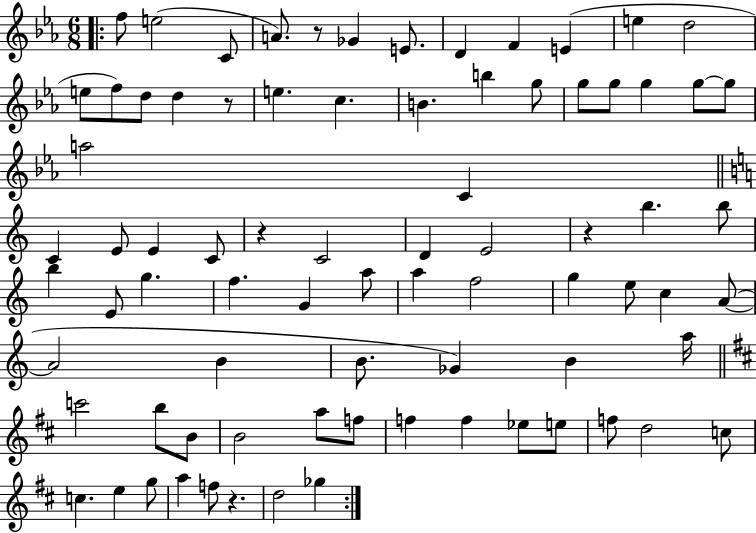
X:1
T:
M:6/8
L:1/8
K:Eb
|: f (=e4 C | =A3/2) z _G2 =E3/2 | D2 F2 (=E2 | =e2 d4 |
=e f) d d2 z | =e3 c3 | =B3 =b2 g | g g g2 g- g |
=a4 C2 ||
K:C
C2 E E2 C | z2 C4 | D2 E4 | z2 b3 b |
b2 E g3 | f3 G2 a | a2 f4 | g2 e c2 (A- |
A4 B2 | B3/2 _G2) B2 a/2 ||
K:D
=c'4 b B | B4 a =f | =f2 =f2 _e =e | =f d4 =c |
=c3 e2 g | a2 =f z3 | d4 _g2 :|